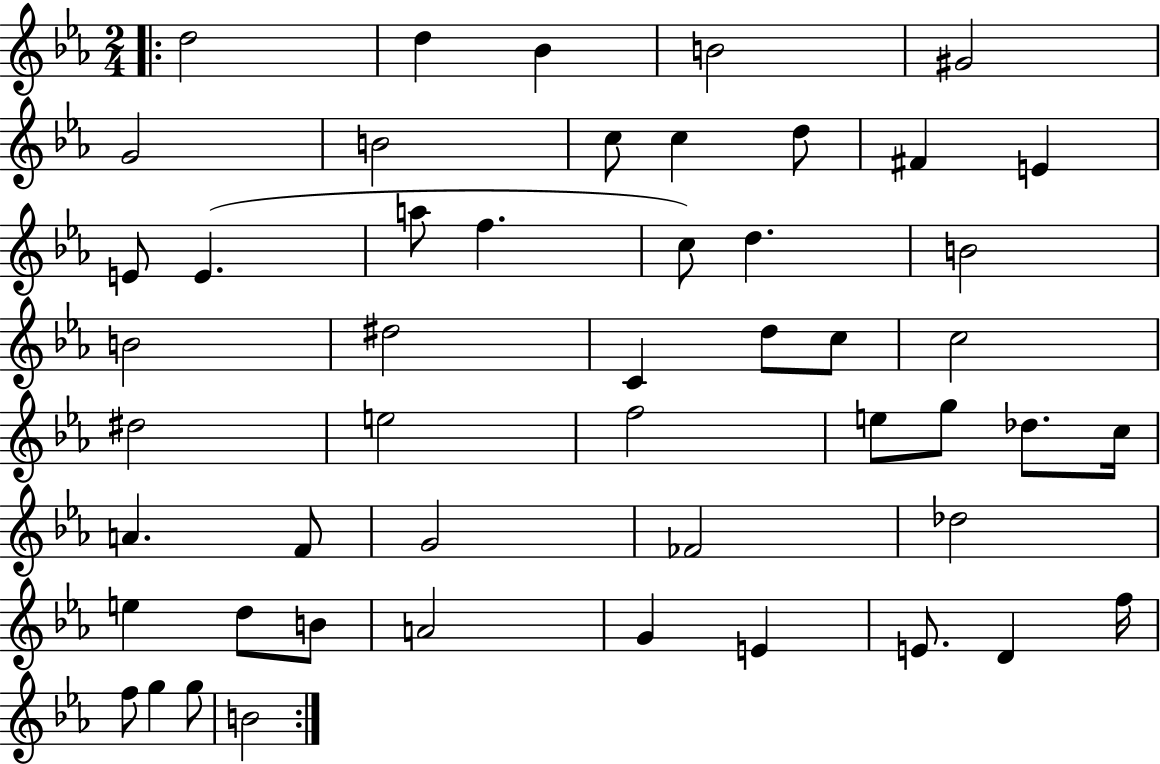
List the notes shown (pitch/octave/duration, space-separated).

D5/h D5/q Bb4/q B4/h G#4/h G4/h B4/h C5/e C5/q D5/e F#4/q E4/q E4/e E4/q. A5/e F5/q. C5/e D5/q. B4/h B4/h D#5/h C4/q D5/e C5/e C5/h D#5/h E5/h F5/h E5/e G5/e Db5/e. C5/s A4/q. F4/e G4/h Fb4/h Db5/h E5/q D5/e B4/e A4/h G4/q E4/q E4/e. D4/q F5/s F5/e G5/q G5/e B4/h